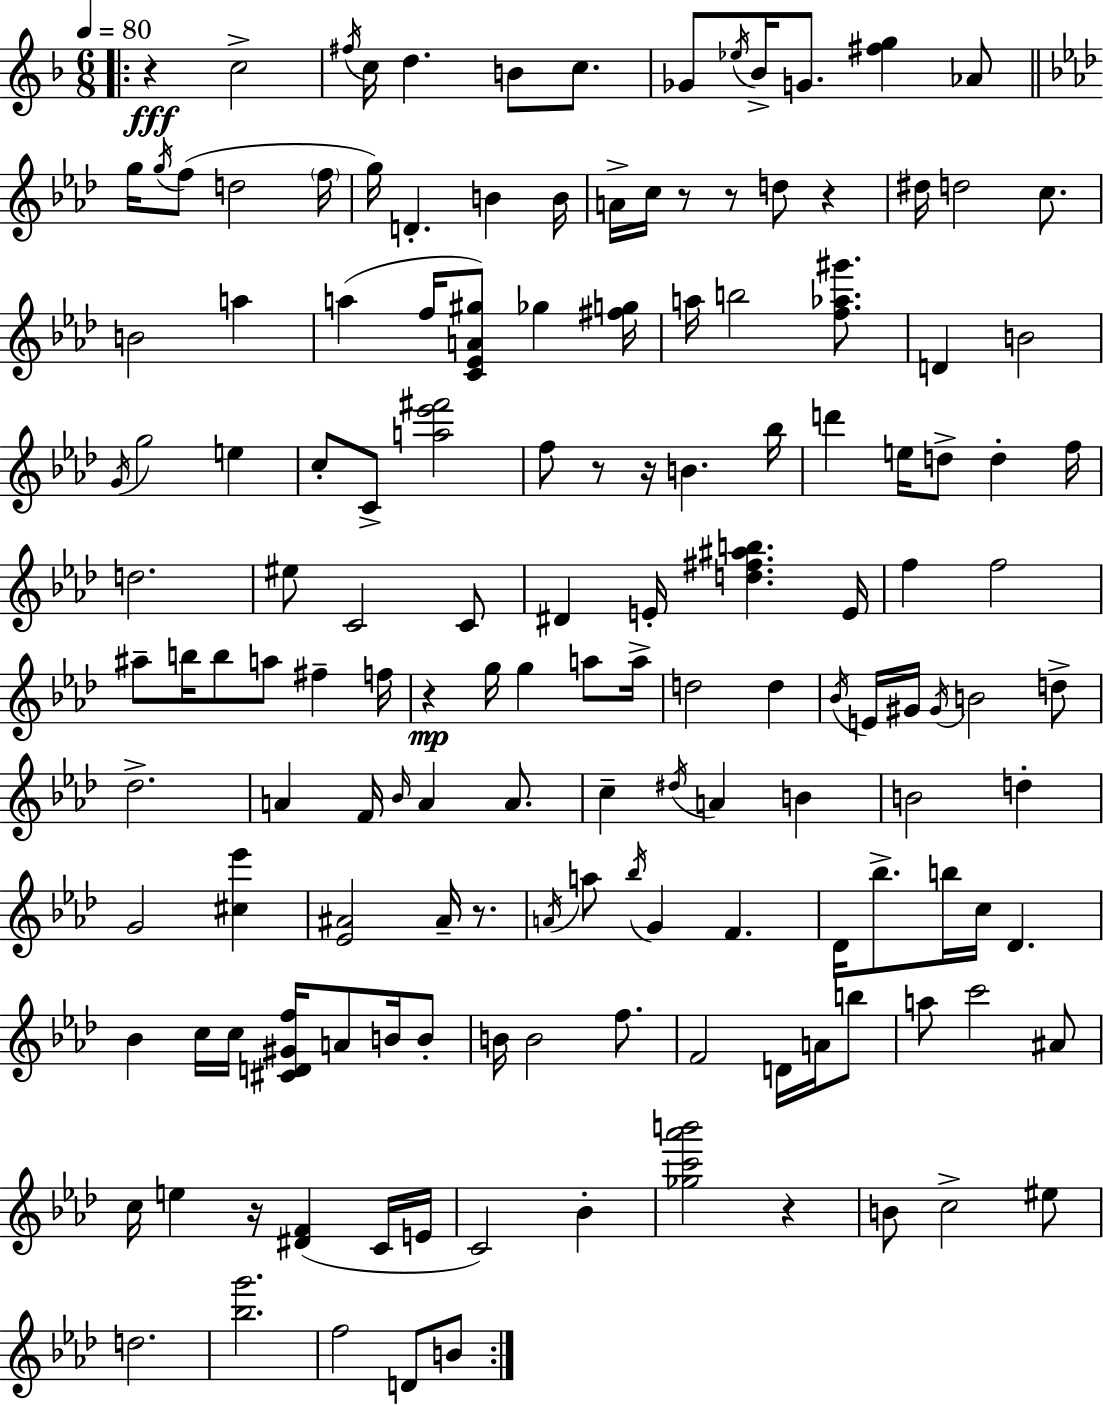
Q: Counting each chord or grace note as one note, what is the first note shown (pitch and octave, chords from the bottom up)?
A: C5